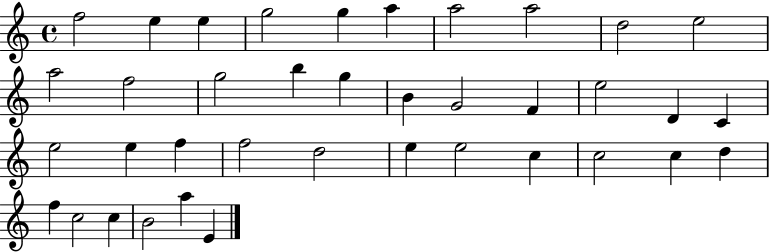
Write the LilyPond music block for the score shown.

{
  \clef treble
  \time 4/4
  \defaultTimeSignature
  \key c \major
  f''2 e''4 e''4 | g''2 g''4 a''4 | a''2 a''2 | d''2 e''2 | \break a''2 f''2 | g''2 b''4 g''4 | b'4 g'2 f'4 | e''2 d'4 c'4 | \break e''2 e''4 f''4 | f''2 d''2 | e''4 e''2 c''4 | c''2 c''4 d''4 | \break f''4 c''2 c''4 | b'2 a''4 e'4 | \bar "|."
}